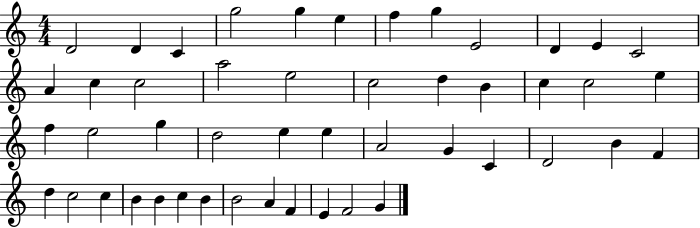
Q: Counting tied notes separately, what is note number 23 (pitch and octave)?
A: E5